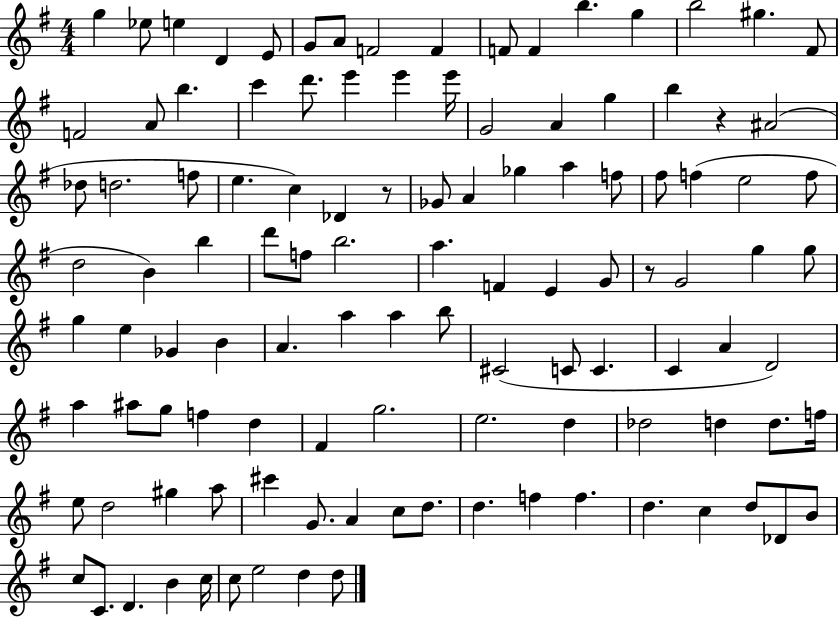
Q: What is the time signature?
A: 4/4